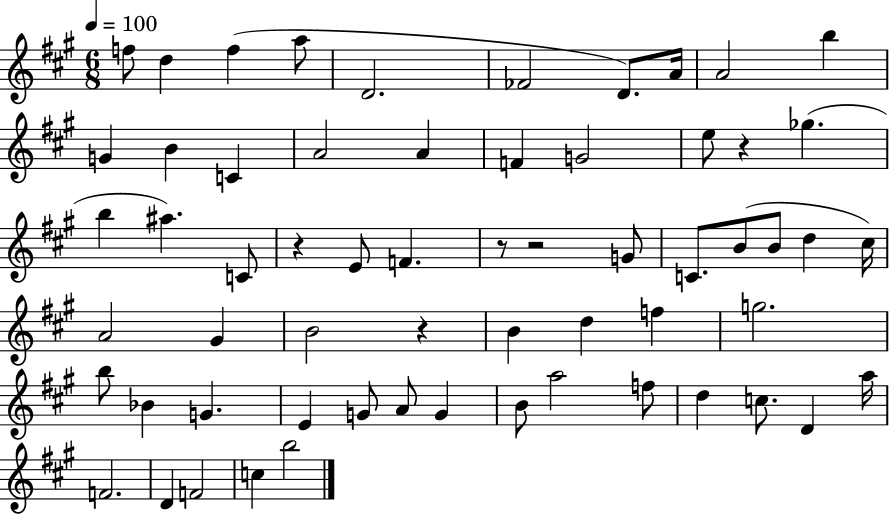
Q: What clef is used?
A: treble